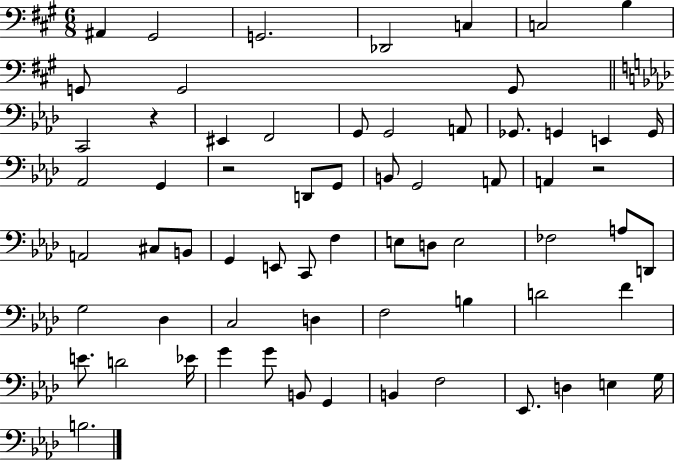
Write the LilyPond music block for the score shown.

{
  \clef bass
  \numericTimeSignature
  \time 6/8
  \key a \major
  ais,4 gis,2 | g,2. | des,2 c4 | c2 b4 | \break g,8 g,2 g,8 | \bar "||" \break \key aes \major c,2 r4 | eis,4 f,2 | g,8 g,2 a,8 | ges,8. g,4 e,4 g,16 | \break aes,2 g,4 | r2 d,8 g,8 | b,8 g,2 a,8 | a,4 r2 | \break a,2 cis8 b,8 | g,4 e,8 c,8 f4 | e8 d8 e2 | fes2 a8 d,8 | \break g2 des4 | c2 d4 | f2 b4 | d'2 f'4 | \break e'8. d'2 ees'16 | g'4 g'8 b,8 g,4 | b,4 f2 | ees,8. d4 e4 g16 | \break b2. | \bar "|."
}